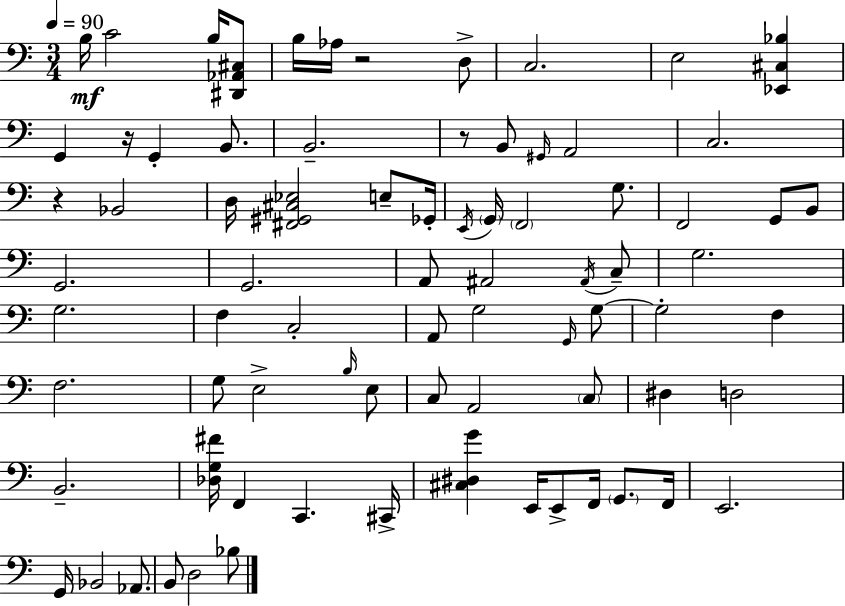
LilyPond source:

{
  \clef bass
  \numericTimeSignature
  \time 3/4
  \key c \major
  \tempo 4 = 90
  b16\mf c'2 b16 <dis, aes, cis>8 | b16 aes16 r2 d8-> | c2. | e2 <ees, cis bes>4 | \break g,4 r16 g,4-. b,8. | b,2.-- | r8 b,8 \grace { gis,16 } a,2 | c2. | \break r4 bes,2 | d16 <fis, gis, cis ees>2 e8-- ges,16-. | \acciaccatura { e,16 } \parenthesize g,16 \parenthesize f,2 g8. | f,2 g,8 b,8 | \break g,2. | g,2. | a,8 ais,2 \acciaccatura { ais,16 } c8-- | g2. | \break g2. | f4 c2-. | a,8 g2 \grace { g,16 } g8~ | g2-. f4 | \break f2. | g8 e2-> \grace { b16 } e8 | c8 a,2 \parenthesize c8 | dis4 d2 | \break b,2.-- | <des g fis'>16 f,4 c,4. cis,16-> | <cis dis g'>4 e,16 e,8-> f,16 \parenthesize g,8. f,16 | e,2. | \break g,16 bes,2 aes,8. | b,8 d2 bes8 | \bar "|."
}